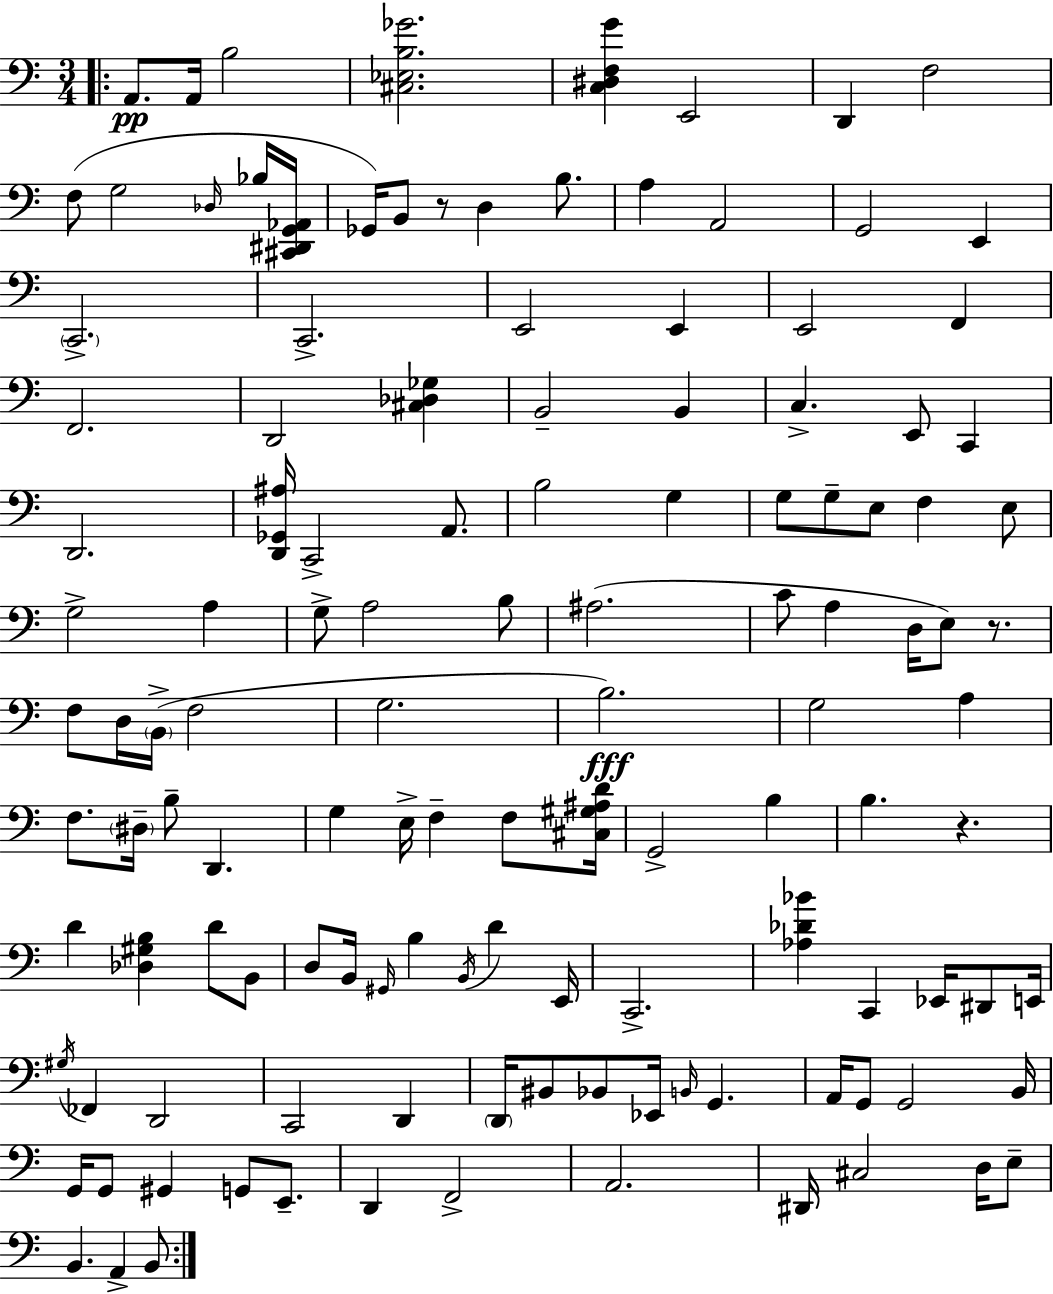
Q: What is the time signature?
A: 3/4